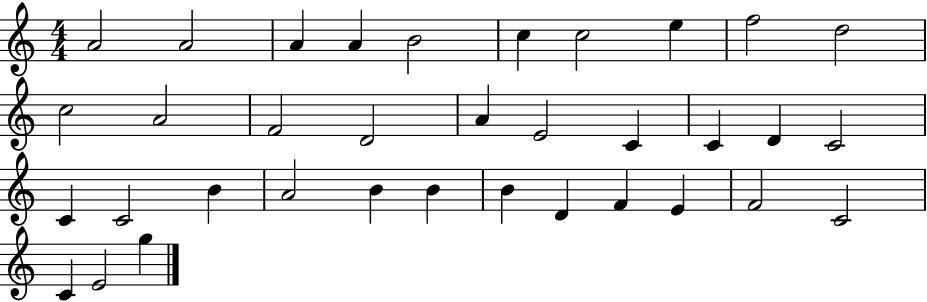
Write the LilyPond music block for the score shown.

{
  \clef treble
  \numericTimeSignature
  \time 4/4
  \key c \major
  a'2 a'2 | a'4 a'4 b'2 | c''4 c''2 e''4 | f''2 d''2 | \break c''2 a'2 | f'2 d'2 | a'4 e'2 c'4 | c'4 d'4 c'2 | \break c'4 c'2 b'4 | a'2 b'4 b'4 | b'4 d'4 f'4 e'4 | f'2 c'2 | \break c'4 e'2 g''4 | \bar "|."
}